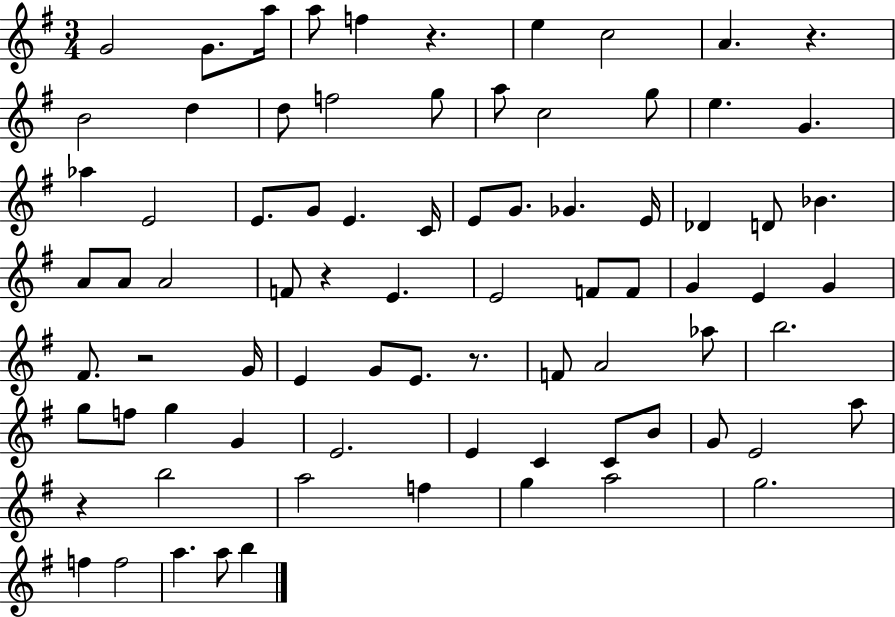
G4/h G4/e. A5/s A5/e F5/q R/q. E5/q C5/h A4/q. R/q. B4/h D5/q D5/e F5/h G5/e A5/e C5/h G5/e E5/q. G4/q. Ab5/q E4/h E4/e. G4/e E4/q. C4/s E4/e G4/e. Gb4/q. E4/s Db4/q D4/e Bb4/q. A4/e A4/e A4/h F4/e R/q E4/q. E4/h F4/e F4/e G4/q E4/q G4/q F#4/e. R/h G4/s E4/q G4/e E4/e. R/e. F4/e A4/h Ab5/e B5/h. G5/e F5/e G5/q G4/q E4/h. E4/q C4/q C4/e B4/e G4/e E4/h A5/e R/q B5/h A5/h F5/q G5/q A5/h G5/h. F5/q F5/h A5/q. A5/e B5/q